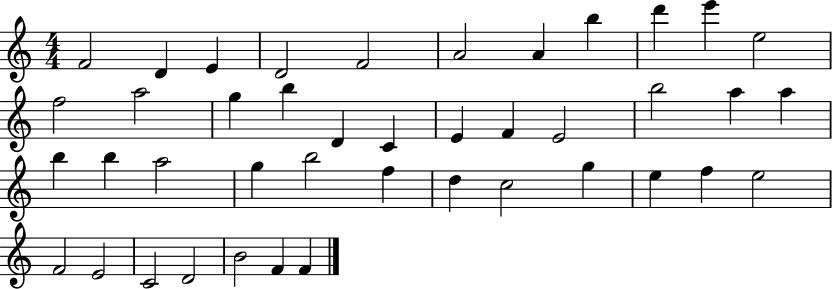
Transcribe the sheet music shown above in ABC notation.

X:1
T:
M:4/4
L:1/8
K:C
F4 D2 E2 | D4 F4 | A4 A2 b2 | d'2 e'2 e4 |
f4 a4 | g2 b2 D2 C2 | E2 F2 E4 | b4 a2 a2 |
b2 b2 a4 | g2 b4 f2 | d2 c4 g2 | e2 f2 e4 |
F4 E4 | C4 D4 | B4 F2 F2 |]